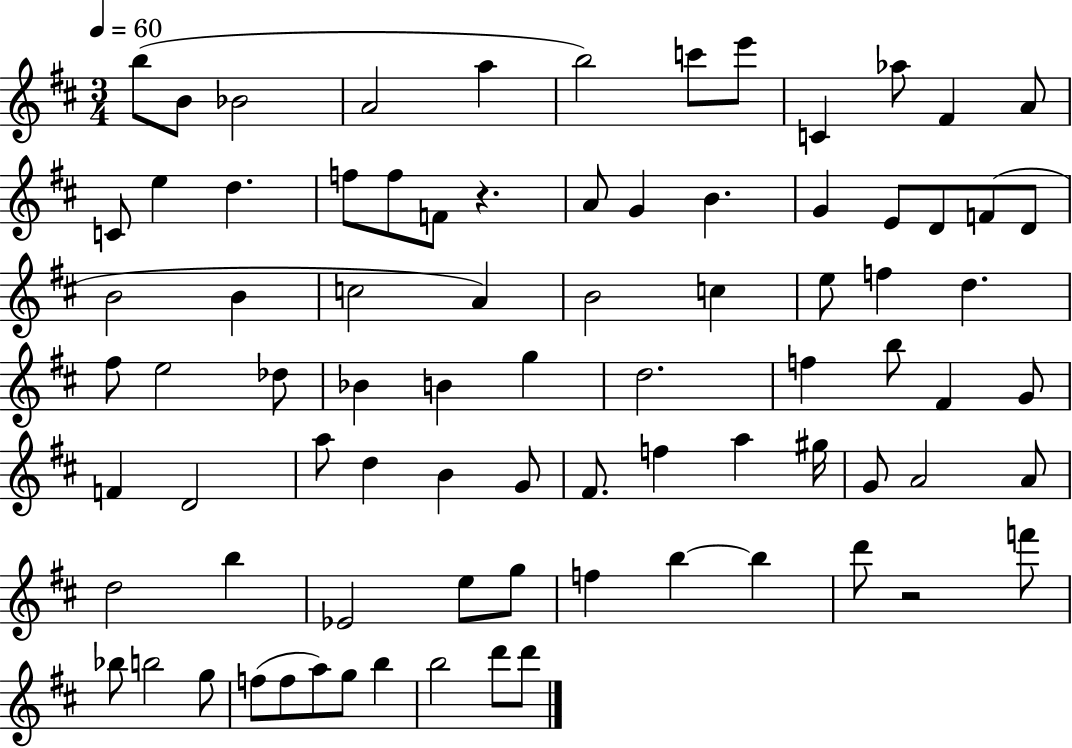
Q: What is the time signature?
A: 3/4